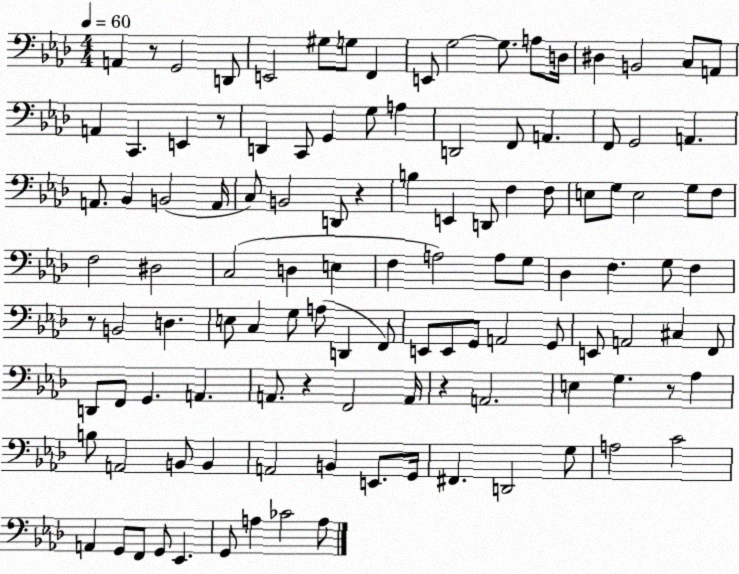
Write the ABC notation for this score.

X:1
T:
M:4/4
L:1/8
Q:1/4=60
K:Ab clef=bass
=A,,2 z G,,4 =D,, | =E,,4 ^G, =G, F,,2 | =E,, G,4- G,3/2 =A, =D,/2 | ^D,2 =B,,4 C, =A,, |
=A,,2 C,,3 =E,,2 z | =D,,2 C,, G,,2 G, =A,2 | =D,,4 F,, =A,,3 | F,, G,,4 =A,,3 |
=A,,3/2 B,,2 (=B,,4 =A,,/2 | C,) =B,,4 =D,, z2 | =B,2 =E,,2 =D,, F,2 F, | =E, G, =E,4 G, F, |
F,4 ^D,4 | (C,4 =D,2 =E,2 | F,2 =A,4) =A, G, | D,2 F,3 G, F,2 |
z =B,,4 =D,3 | =E, C,2 G, (=A, =D,,2 F,,) | =E,, =E,, G,, =A,,4 G,, | =E,, =A,,4 ^C,2 F,, |
=D,, F,, G,,3 =A,,3 | =A,,3/2 z2 F,,4 =A,,/2 | z2 =A,,6 | =E,2 G,3 z A,2 |
=B, =A,,4 =B,, =B,,2 | =A,,4 =B,,2 =E,,3/2 G,,/2 | ^F,,3 =D,,4 G, | =A,4 C4 |
=A,,2 G,, F,, G,, E,,3 | G,, =A,2 _C4 =A, |]